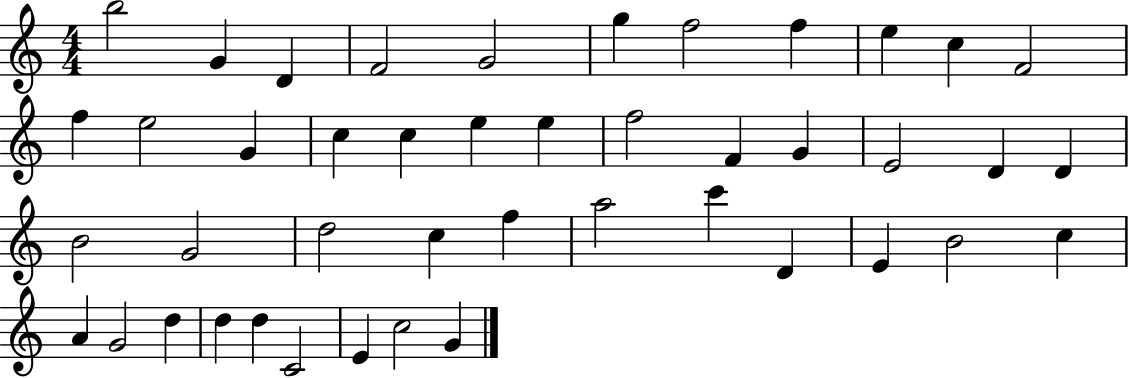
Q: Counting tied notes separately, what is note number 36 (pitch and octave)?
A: A4